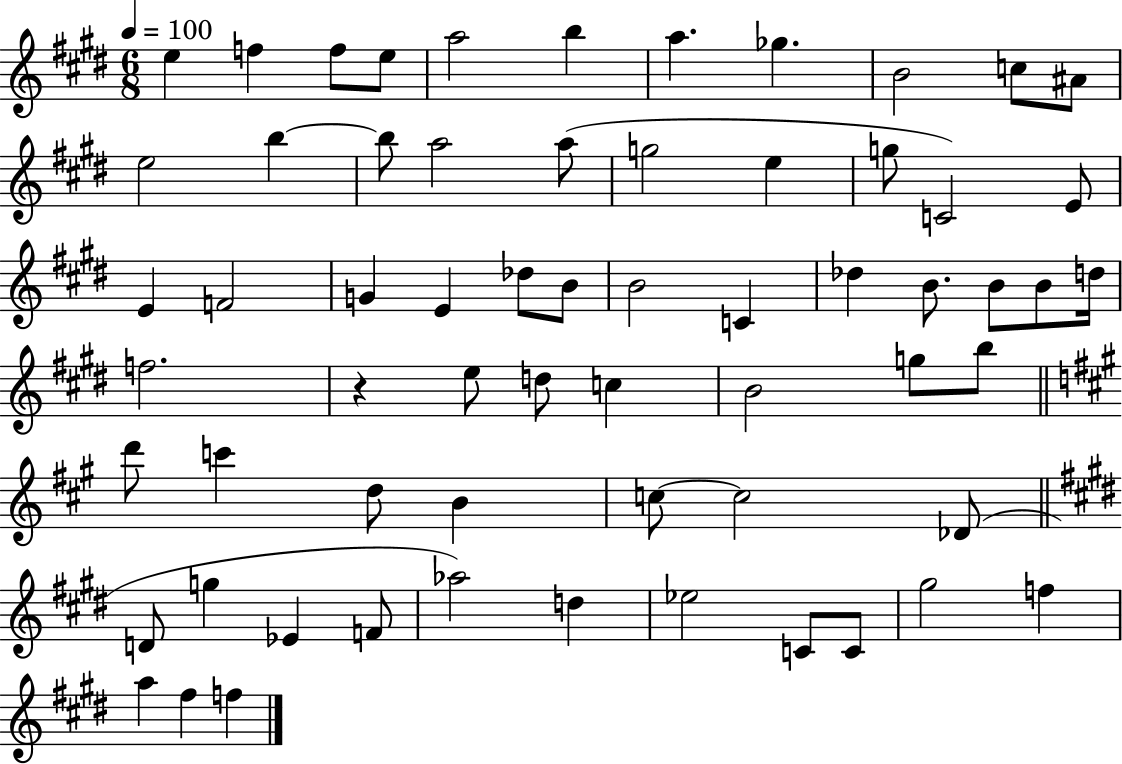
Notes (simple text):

E5/q F5/q F5/e E5/e A5/h B5/q A5/q. Gb5/q. B4/h C5/e A#4/e E5/h B5/q B5/e A5/h A5/e G5/h E5/q G5/e C4/h E4/e E4/q F4/h G4/q E4/q Db5/e B4/e B4/h C4/q Db5/q B4/e. B4/e B4/e D5/s F5/h. R/q E5/e D5/e C5/q B4/h G5/e B5/e D6/e C6/q D5/e B4/q C5/e C5/h Db4/e D4/e G5/q Eb4/q F4/e Ab5/h D5/q Eb5/h C4/e C4/e G#5/h F5/q A5/q F#5/q F5/q